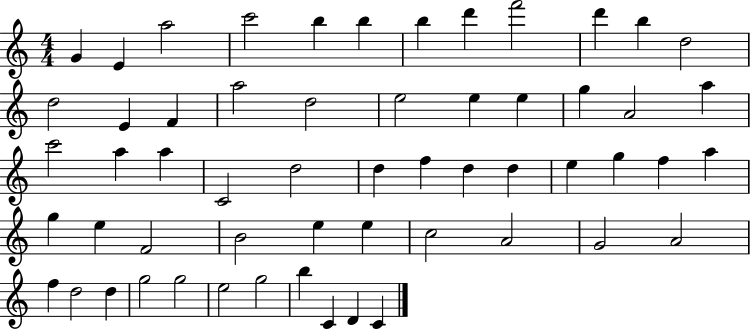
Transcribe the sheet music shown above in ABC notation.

X:1
T:
M:4/4
L:1/8
K:C
G2 E2 a4 | c'4 b2 b2 | b2 d'2 f'4 | d'2 b2 d4 |
d4 E2 F2 | a4 d4 | e4 e2 e2 | g2 A4 a2 |
c'4 a2 a2 | C4 d4 | d2 f2 d2 d2 | e2 g2 f2 a2 |
g2 e2 F4 | B4 e2 e2 | c4 A4 | G4 A4 |
f2 d4 d2 | g4 g4 | e4 g4 | b2 C2 D2 C2 |]